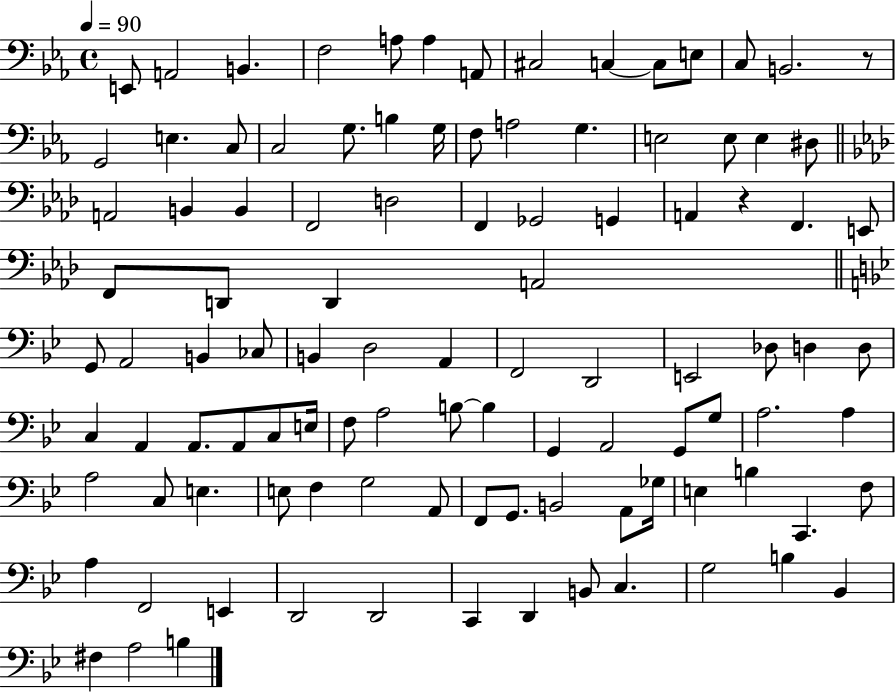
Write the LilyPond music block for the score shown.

{
  \clef bass
  \time 4/4
  \defaultTimeSignature
  \key ees \major
  \tempo 4 = 90
  e,8 a,2 b,4. | f2 a8 a4 a,8 | cis2 c4~ c8 e8 | c8 b,2. r8 | \break g,2 e4. c8 | c2 g8. b4 g16 | f8 a2 g4. | e2 e8 e4 dis8 | \break \bar "||" \break \key aes \major a,2 b,4 b,4 | f,2 d2 | f,4 ges,2 g,4 | a,4 r4 f,4. e,8 | \break f,8 d,8 d,4 a,2 | \bar "||" \break \key bes \major g,8 a,2 b,4 ces8 | b,4 d2 a,4 | f,2 d,2 | e,2 des8 d4 d8 | \break c4 a,4 a,8. a,8 c8 e16 | f8 a2 b8~ b4 | g,4 a,2 g,8 g8 | a2. a4 | \break a2 c8 e4. | e8 f4 g2 a,8 | f,8 g,8. b,2 a,8 ges16 | e4 b4 c,4. f8 | \break a4 f,2 e,4 | d,2 d,2 | c,4 d,4 b,8 c4. | g2 b4 bes,4 | \break fis4 a2 b4 | \bar "|."
}